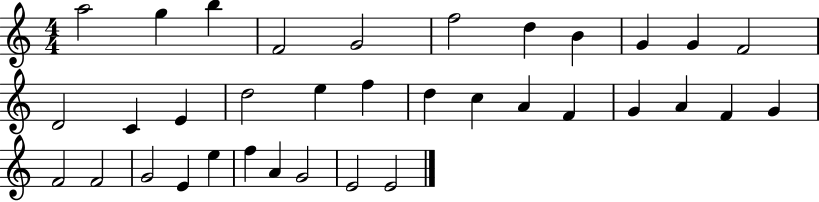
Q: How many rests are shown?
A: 0